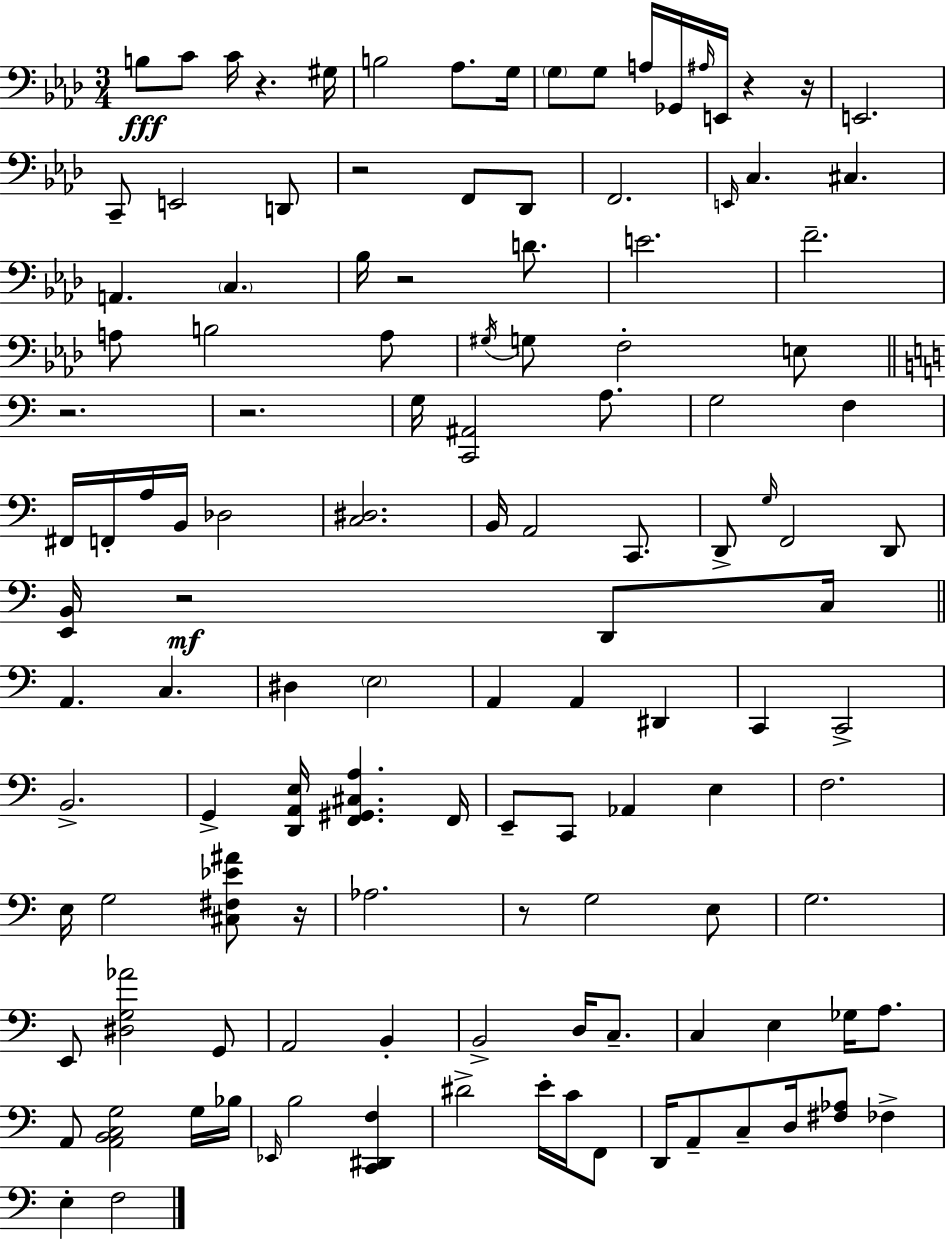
X:1
T:
M:3/4
L:1/8
K:Fm clef=bass
!fff!=B, C C/2 z3 ^G,/2 | =B,4 A,3/2 G,/2 | G, G, =A,/2 _G,,/2 {^A,/2} =E,,/2 z2 z/2 | =E,,6 |
!tenuto!C,, =E,,4 =D,, | z4 F,, D,, | F,,6 | {=E,,/2} C,3 ^C,3 |
=A,,3 C,3 | B,/2 z4 =D3/2 | =E6 | !tenuto!F6 |
=A, =B,4 =A, | {/^G,/2} =G, .F,4 =E, ||
K:C clef=bass
z6 | z6 | G,/2 [C,,^A,,]4 =A,3/2 | G,4 F,2 |
^F,,/2 .=F,,/2 A,/2 B,,/2 _D,4 | [C,^D,]6 | B,,/2 A,,4 C,,3/2 | !accent!D,, {G,/2} F,,4 D,, |
[E,,B,,]/2 !mf!z4 D,, C,/2 ||
K:Am clef=bass
A,,3 C,3 | ^D,2 E,4 | A,,2 A,,2 ^D,,2 | C,,2 !accent!C,,4 |
!accent!B,,6 | !accent!G,,2 [D,,A,,E,]/2 [F,,^G,,^C,A,]3 F,,/2 | !tenuto!E,, C,, _A,,2 E,2 | F,6 |
E,/2 G,4 [^C,^F,_E^A] z/2 | _A,6 | z G,4 E, | G,6 |
E,, [^D,G,_A]4 G,, | A,,4 .B,,2 | !accent!B,,4 D,/2 !tenuto!C,3/2 | C,2 E,2 _G,/2 A,3/2 |
A,, [A,,B,,C,G,]4 G,/2 _B,/2 | {_E,,/2} B,4 [C,,^D,,F,]2 | !accent!^D4 .E/2 C/2 F,, | D,,/2 !tenuto!A,, !tenuto!C, D,/2 [^F,_A,] !accent!_F,2 |
.E,2 F,4 |]